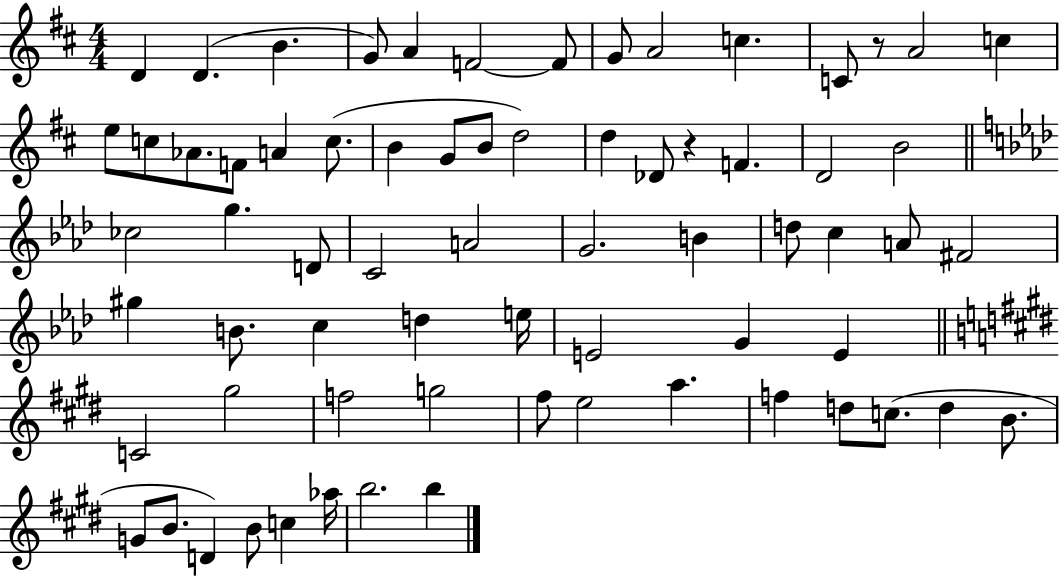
D4/q D4/q. B4/q. G4/e A4/q F4/h F4/e G4/e A4/h C5/q. C4/e R/e A4/h C5/q E5/e C5/e Ab4/e. F4/e A4/q C5/e. B4/q G4/e B4/e D5/h D5/q Db4/e R/q F4/q. D4/h B4/h Cb5/h G5/q. D4/e C4/h A4/h G4/h. B4/q D5/e C5/q A4/e F#4/h G#5/q B4/e. C5/q D5/q E5/s E4/h G4/q E4/q C4/h G#5/h F5/h G5/h F#5/e E5/h A5/q. F5/q D5/e C5/e. D5/q B4/e. G4/e B4/e. D4/q B4/e C5/q Ab5/s B5/h. B5/q